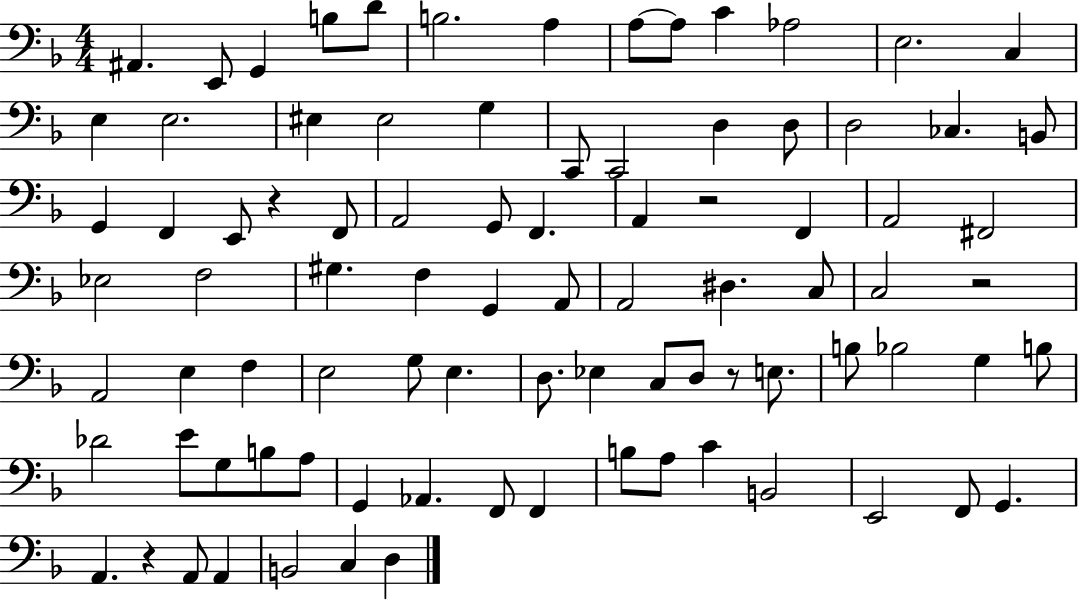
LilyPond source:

{
  \clef bass
  \numericTimeSignature
  \time 4/4
  \key f \major
  ais,4. e,8 g,4 b8 d'8 | b2. a4 | a8~ a8 c'4 aes2 | e2. c4 | \break e4 e2. | eis4 eis2 g4 | c,8 c,2 d4 d8 | d2 ces4. b,8 | \break g,4 f,4 e,8 r4 f,8 | a,2 g,8 f,4. | a,4 r2 f,4 | a,2 fis,2 | \break ees2 f2 | gis4. f4 g,4 a,8 | a,2 dis4. c8 | c2 r2 | \break a,2 e4 f4 | e2 g8 e4. | d8. ees4 c8 d8 r8 e8. | b8 bes2 g4 b8 | \break des'2 e'8 g8 b8 a8 | g,4 aes,4. f,8 f,4 | b8 a8 c'4 b,2 | e,2 f,8 g,4. | \break a,4. r4 a,8 a,4 | b,2 c4 d4 | \bar "|."
}